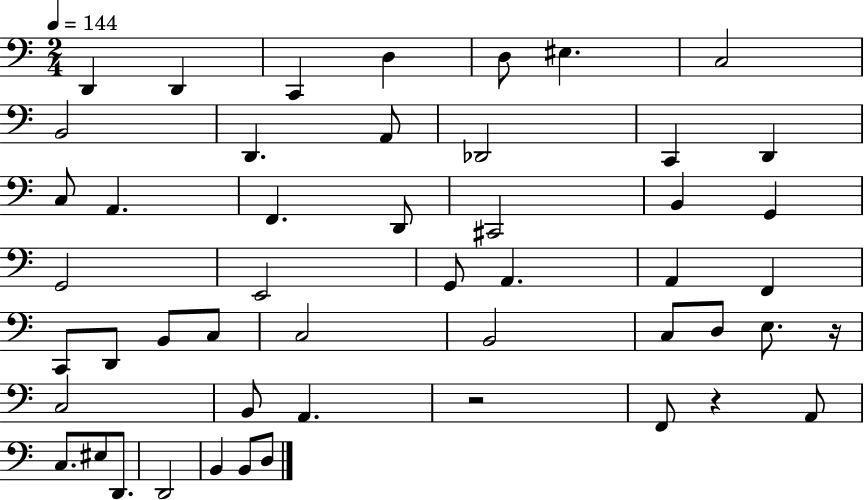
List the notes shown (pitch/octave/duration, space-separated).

D2/q D2/q C2/q D3/q D3/e E#3/q. C3/h B2/h D2/q. A2/e Db2/h C2/q D2/q C3/e A2/q. F2/q. D2/e C#2/h B2/q G2/q G2/h E2/h G2/e A2/q. A2/q F2/q C2/e D2/e B2/e C3/e C3/h B2/h C3/e D3/e E3/e. R/s C3/h B2/e A2/q. R/h F2/e R/q A2/e C3/e. E#3/e D2/e. D2/h B2/q B2/e D3/e